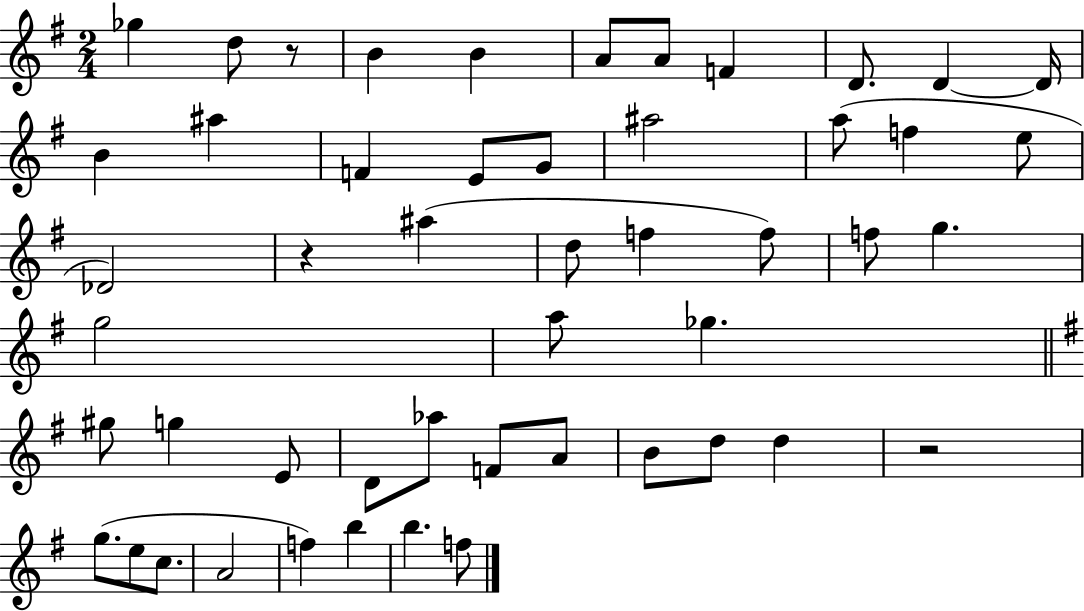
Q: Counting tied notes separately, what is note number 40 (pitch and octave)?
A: G5